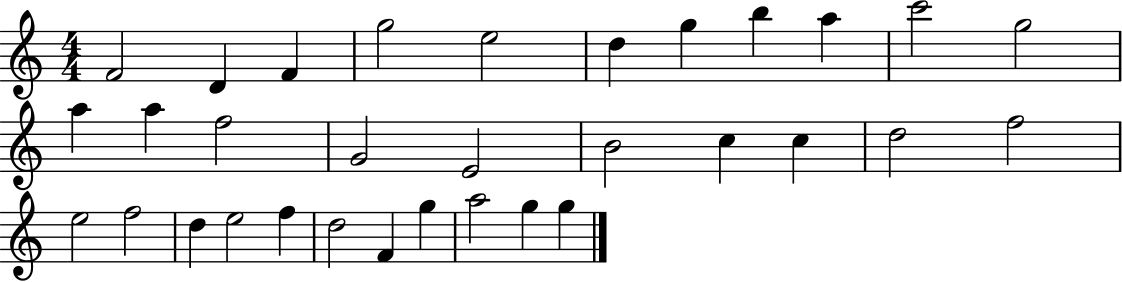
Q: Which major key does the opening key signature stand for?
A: C major